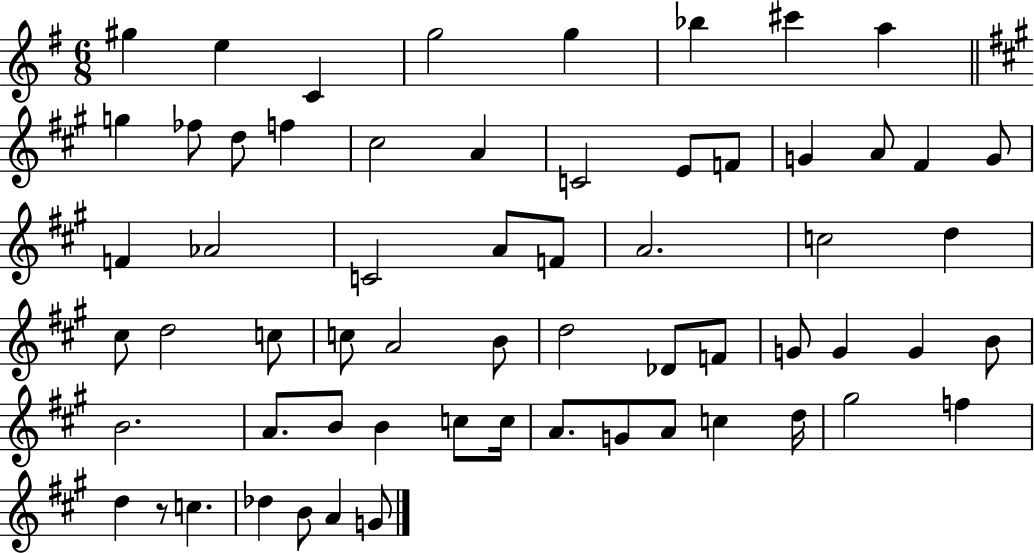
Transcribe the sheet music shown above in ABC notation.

X:1
T:
M:6/8
L:1/8
K:G
^g2 e2 C2 | g4 g2 | _b2 ^c'2 a2 ||
K:A
=g2 _f d =f2 | c4 A2 | =C4 E =F | =G2 A F2 =G |
=F2 _A4 | =C4 A =F | A6 | =c4 d2 |
c d4 =c | =c A4 B | d4 _D =F | =G =G2 =G2 B |
B6 | A3/2 B B2 =c =c/2 | A3/2 =G A =c2 d/2 | g4 =f2 |
d2 z =c3 | _d2 B A2 =G |]